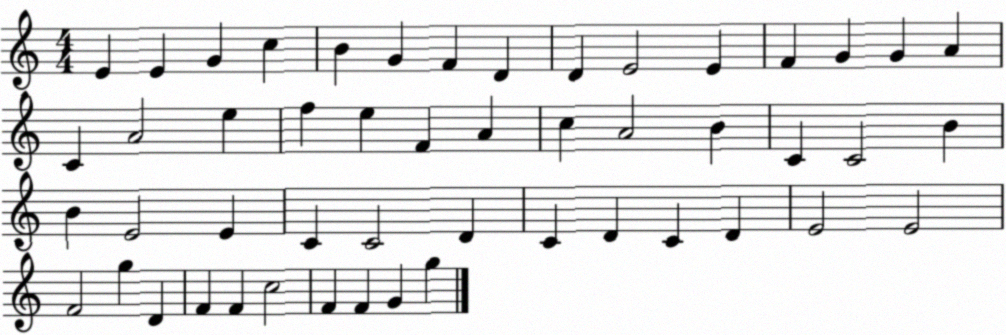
X:1
T:
M:4/4
L:1/8
K:C
E2 E2 G2 c2 | B2 G2 F2 D2 | D2 E4 E2 | F2 G2 G2 A2 |
C2 A4 e2 | f2 e2 F2 A2 | c2 A4 B2 | C2 C4 B2 |
B2 E4 E2 | C2 C4 D2 | C2 D2 C2 D2 | E4 E4 |
F4 g2 D2 | F2 F2 c4 | F2 F2 G2 g2 |]